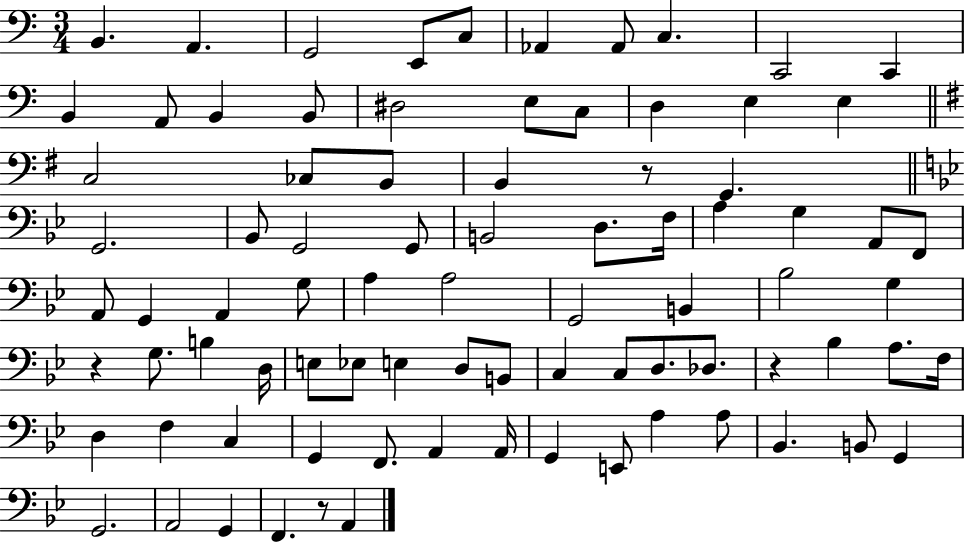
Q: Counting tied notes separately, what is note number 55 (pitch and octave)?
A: C3